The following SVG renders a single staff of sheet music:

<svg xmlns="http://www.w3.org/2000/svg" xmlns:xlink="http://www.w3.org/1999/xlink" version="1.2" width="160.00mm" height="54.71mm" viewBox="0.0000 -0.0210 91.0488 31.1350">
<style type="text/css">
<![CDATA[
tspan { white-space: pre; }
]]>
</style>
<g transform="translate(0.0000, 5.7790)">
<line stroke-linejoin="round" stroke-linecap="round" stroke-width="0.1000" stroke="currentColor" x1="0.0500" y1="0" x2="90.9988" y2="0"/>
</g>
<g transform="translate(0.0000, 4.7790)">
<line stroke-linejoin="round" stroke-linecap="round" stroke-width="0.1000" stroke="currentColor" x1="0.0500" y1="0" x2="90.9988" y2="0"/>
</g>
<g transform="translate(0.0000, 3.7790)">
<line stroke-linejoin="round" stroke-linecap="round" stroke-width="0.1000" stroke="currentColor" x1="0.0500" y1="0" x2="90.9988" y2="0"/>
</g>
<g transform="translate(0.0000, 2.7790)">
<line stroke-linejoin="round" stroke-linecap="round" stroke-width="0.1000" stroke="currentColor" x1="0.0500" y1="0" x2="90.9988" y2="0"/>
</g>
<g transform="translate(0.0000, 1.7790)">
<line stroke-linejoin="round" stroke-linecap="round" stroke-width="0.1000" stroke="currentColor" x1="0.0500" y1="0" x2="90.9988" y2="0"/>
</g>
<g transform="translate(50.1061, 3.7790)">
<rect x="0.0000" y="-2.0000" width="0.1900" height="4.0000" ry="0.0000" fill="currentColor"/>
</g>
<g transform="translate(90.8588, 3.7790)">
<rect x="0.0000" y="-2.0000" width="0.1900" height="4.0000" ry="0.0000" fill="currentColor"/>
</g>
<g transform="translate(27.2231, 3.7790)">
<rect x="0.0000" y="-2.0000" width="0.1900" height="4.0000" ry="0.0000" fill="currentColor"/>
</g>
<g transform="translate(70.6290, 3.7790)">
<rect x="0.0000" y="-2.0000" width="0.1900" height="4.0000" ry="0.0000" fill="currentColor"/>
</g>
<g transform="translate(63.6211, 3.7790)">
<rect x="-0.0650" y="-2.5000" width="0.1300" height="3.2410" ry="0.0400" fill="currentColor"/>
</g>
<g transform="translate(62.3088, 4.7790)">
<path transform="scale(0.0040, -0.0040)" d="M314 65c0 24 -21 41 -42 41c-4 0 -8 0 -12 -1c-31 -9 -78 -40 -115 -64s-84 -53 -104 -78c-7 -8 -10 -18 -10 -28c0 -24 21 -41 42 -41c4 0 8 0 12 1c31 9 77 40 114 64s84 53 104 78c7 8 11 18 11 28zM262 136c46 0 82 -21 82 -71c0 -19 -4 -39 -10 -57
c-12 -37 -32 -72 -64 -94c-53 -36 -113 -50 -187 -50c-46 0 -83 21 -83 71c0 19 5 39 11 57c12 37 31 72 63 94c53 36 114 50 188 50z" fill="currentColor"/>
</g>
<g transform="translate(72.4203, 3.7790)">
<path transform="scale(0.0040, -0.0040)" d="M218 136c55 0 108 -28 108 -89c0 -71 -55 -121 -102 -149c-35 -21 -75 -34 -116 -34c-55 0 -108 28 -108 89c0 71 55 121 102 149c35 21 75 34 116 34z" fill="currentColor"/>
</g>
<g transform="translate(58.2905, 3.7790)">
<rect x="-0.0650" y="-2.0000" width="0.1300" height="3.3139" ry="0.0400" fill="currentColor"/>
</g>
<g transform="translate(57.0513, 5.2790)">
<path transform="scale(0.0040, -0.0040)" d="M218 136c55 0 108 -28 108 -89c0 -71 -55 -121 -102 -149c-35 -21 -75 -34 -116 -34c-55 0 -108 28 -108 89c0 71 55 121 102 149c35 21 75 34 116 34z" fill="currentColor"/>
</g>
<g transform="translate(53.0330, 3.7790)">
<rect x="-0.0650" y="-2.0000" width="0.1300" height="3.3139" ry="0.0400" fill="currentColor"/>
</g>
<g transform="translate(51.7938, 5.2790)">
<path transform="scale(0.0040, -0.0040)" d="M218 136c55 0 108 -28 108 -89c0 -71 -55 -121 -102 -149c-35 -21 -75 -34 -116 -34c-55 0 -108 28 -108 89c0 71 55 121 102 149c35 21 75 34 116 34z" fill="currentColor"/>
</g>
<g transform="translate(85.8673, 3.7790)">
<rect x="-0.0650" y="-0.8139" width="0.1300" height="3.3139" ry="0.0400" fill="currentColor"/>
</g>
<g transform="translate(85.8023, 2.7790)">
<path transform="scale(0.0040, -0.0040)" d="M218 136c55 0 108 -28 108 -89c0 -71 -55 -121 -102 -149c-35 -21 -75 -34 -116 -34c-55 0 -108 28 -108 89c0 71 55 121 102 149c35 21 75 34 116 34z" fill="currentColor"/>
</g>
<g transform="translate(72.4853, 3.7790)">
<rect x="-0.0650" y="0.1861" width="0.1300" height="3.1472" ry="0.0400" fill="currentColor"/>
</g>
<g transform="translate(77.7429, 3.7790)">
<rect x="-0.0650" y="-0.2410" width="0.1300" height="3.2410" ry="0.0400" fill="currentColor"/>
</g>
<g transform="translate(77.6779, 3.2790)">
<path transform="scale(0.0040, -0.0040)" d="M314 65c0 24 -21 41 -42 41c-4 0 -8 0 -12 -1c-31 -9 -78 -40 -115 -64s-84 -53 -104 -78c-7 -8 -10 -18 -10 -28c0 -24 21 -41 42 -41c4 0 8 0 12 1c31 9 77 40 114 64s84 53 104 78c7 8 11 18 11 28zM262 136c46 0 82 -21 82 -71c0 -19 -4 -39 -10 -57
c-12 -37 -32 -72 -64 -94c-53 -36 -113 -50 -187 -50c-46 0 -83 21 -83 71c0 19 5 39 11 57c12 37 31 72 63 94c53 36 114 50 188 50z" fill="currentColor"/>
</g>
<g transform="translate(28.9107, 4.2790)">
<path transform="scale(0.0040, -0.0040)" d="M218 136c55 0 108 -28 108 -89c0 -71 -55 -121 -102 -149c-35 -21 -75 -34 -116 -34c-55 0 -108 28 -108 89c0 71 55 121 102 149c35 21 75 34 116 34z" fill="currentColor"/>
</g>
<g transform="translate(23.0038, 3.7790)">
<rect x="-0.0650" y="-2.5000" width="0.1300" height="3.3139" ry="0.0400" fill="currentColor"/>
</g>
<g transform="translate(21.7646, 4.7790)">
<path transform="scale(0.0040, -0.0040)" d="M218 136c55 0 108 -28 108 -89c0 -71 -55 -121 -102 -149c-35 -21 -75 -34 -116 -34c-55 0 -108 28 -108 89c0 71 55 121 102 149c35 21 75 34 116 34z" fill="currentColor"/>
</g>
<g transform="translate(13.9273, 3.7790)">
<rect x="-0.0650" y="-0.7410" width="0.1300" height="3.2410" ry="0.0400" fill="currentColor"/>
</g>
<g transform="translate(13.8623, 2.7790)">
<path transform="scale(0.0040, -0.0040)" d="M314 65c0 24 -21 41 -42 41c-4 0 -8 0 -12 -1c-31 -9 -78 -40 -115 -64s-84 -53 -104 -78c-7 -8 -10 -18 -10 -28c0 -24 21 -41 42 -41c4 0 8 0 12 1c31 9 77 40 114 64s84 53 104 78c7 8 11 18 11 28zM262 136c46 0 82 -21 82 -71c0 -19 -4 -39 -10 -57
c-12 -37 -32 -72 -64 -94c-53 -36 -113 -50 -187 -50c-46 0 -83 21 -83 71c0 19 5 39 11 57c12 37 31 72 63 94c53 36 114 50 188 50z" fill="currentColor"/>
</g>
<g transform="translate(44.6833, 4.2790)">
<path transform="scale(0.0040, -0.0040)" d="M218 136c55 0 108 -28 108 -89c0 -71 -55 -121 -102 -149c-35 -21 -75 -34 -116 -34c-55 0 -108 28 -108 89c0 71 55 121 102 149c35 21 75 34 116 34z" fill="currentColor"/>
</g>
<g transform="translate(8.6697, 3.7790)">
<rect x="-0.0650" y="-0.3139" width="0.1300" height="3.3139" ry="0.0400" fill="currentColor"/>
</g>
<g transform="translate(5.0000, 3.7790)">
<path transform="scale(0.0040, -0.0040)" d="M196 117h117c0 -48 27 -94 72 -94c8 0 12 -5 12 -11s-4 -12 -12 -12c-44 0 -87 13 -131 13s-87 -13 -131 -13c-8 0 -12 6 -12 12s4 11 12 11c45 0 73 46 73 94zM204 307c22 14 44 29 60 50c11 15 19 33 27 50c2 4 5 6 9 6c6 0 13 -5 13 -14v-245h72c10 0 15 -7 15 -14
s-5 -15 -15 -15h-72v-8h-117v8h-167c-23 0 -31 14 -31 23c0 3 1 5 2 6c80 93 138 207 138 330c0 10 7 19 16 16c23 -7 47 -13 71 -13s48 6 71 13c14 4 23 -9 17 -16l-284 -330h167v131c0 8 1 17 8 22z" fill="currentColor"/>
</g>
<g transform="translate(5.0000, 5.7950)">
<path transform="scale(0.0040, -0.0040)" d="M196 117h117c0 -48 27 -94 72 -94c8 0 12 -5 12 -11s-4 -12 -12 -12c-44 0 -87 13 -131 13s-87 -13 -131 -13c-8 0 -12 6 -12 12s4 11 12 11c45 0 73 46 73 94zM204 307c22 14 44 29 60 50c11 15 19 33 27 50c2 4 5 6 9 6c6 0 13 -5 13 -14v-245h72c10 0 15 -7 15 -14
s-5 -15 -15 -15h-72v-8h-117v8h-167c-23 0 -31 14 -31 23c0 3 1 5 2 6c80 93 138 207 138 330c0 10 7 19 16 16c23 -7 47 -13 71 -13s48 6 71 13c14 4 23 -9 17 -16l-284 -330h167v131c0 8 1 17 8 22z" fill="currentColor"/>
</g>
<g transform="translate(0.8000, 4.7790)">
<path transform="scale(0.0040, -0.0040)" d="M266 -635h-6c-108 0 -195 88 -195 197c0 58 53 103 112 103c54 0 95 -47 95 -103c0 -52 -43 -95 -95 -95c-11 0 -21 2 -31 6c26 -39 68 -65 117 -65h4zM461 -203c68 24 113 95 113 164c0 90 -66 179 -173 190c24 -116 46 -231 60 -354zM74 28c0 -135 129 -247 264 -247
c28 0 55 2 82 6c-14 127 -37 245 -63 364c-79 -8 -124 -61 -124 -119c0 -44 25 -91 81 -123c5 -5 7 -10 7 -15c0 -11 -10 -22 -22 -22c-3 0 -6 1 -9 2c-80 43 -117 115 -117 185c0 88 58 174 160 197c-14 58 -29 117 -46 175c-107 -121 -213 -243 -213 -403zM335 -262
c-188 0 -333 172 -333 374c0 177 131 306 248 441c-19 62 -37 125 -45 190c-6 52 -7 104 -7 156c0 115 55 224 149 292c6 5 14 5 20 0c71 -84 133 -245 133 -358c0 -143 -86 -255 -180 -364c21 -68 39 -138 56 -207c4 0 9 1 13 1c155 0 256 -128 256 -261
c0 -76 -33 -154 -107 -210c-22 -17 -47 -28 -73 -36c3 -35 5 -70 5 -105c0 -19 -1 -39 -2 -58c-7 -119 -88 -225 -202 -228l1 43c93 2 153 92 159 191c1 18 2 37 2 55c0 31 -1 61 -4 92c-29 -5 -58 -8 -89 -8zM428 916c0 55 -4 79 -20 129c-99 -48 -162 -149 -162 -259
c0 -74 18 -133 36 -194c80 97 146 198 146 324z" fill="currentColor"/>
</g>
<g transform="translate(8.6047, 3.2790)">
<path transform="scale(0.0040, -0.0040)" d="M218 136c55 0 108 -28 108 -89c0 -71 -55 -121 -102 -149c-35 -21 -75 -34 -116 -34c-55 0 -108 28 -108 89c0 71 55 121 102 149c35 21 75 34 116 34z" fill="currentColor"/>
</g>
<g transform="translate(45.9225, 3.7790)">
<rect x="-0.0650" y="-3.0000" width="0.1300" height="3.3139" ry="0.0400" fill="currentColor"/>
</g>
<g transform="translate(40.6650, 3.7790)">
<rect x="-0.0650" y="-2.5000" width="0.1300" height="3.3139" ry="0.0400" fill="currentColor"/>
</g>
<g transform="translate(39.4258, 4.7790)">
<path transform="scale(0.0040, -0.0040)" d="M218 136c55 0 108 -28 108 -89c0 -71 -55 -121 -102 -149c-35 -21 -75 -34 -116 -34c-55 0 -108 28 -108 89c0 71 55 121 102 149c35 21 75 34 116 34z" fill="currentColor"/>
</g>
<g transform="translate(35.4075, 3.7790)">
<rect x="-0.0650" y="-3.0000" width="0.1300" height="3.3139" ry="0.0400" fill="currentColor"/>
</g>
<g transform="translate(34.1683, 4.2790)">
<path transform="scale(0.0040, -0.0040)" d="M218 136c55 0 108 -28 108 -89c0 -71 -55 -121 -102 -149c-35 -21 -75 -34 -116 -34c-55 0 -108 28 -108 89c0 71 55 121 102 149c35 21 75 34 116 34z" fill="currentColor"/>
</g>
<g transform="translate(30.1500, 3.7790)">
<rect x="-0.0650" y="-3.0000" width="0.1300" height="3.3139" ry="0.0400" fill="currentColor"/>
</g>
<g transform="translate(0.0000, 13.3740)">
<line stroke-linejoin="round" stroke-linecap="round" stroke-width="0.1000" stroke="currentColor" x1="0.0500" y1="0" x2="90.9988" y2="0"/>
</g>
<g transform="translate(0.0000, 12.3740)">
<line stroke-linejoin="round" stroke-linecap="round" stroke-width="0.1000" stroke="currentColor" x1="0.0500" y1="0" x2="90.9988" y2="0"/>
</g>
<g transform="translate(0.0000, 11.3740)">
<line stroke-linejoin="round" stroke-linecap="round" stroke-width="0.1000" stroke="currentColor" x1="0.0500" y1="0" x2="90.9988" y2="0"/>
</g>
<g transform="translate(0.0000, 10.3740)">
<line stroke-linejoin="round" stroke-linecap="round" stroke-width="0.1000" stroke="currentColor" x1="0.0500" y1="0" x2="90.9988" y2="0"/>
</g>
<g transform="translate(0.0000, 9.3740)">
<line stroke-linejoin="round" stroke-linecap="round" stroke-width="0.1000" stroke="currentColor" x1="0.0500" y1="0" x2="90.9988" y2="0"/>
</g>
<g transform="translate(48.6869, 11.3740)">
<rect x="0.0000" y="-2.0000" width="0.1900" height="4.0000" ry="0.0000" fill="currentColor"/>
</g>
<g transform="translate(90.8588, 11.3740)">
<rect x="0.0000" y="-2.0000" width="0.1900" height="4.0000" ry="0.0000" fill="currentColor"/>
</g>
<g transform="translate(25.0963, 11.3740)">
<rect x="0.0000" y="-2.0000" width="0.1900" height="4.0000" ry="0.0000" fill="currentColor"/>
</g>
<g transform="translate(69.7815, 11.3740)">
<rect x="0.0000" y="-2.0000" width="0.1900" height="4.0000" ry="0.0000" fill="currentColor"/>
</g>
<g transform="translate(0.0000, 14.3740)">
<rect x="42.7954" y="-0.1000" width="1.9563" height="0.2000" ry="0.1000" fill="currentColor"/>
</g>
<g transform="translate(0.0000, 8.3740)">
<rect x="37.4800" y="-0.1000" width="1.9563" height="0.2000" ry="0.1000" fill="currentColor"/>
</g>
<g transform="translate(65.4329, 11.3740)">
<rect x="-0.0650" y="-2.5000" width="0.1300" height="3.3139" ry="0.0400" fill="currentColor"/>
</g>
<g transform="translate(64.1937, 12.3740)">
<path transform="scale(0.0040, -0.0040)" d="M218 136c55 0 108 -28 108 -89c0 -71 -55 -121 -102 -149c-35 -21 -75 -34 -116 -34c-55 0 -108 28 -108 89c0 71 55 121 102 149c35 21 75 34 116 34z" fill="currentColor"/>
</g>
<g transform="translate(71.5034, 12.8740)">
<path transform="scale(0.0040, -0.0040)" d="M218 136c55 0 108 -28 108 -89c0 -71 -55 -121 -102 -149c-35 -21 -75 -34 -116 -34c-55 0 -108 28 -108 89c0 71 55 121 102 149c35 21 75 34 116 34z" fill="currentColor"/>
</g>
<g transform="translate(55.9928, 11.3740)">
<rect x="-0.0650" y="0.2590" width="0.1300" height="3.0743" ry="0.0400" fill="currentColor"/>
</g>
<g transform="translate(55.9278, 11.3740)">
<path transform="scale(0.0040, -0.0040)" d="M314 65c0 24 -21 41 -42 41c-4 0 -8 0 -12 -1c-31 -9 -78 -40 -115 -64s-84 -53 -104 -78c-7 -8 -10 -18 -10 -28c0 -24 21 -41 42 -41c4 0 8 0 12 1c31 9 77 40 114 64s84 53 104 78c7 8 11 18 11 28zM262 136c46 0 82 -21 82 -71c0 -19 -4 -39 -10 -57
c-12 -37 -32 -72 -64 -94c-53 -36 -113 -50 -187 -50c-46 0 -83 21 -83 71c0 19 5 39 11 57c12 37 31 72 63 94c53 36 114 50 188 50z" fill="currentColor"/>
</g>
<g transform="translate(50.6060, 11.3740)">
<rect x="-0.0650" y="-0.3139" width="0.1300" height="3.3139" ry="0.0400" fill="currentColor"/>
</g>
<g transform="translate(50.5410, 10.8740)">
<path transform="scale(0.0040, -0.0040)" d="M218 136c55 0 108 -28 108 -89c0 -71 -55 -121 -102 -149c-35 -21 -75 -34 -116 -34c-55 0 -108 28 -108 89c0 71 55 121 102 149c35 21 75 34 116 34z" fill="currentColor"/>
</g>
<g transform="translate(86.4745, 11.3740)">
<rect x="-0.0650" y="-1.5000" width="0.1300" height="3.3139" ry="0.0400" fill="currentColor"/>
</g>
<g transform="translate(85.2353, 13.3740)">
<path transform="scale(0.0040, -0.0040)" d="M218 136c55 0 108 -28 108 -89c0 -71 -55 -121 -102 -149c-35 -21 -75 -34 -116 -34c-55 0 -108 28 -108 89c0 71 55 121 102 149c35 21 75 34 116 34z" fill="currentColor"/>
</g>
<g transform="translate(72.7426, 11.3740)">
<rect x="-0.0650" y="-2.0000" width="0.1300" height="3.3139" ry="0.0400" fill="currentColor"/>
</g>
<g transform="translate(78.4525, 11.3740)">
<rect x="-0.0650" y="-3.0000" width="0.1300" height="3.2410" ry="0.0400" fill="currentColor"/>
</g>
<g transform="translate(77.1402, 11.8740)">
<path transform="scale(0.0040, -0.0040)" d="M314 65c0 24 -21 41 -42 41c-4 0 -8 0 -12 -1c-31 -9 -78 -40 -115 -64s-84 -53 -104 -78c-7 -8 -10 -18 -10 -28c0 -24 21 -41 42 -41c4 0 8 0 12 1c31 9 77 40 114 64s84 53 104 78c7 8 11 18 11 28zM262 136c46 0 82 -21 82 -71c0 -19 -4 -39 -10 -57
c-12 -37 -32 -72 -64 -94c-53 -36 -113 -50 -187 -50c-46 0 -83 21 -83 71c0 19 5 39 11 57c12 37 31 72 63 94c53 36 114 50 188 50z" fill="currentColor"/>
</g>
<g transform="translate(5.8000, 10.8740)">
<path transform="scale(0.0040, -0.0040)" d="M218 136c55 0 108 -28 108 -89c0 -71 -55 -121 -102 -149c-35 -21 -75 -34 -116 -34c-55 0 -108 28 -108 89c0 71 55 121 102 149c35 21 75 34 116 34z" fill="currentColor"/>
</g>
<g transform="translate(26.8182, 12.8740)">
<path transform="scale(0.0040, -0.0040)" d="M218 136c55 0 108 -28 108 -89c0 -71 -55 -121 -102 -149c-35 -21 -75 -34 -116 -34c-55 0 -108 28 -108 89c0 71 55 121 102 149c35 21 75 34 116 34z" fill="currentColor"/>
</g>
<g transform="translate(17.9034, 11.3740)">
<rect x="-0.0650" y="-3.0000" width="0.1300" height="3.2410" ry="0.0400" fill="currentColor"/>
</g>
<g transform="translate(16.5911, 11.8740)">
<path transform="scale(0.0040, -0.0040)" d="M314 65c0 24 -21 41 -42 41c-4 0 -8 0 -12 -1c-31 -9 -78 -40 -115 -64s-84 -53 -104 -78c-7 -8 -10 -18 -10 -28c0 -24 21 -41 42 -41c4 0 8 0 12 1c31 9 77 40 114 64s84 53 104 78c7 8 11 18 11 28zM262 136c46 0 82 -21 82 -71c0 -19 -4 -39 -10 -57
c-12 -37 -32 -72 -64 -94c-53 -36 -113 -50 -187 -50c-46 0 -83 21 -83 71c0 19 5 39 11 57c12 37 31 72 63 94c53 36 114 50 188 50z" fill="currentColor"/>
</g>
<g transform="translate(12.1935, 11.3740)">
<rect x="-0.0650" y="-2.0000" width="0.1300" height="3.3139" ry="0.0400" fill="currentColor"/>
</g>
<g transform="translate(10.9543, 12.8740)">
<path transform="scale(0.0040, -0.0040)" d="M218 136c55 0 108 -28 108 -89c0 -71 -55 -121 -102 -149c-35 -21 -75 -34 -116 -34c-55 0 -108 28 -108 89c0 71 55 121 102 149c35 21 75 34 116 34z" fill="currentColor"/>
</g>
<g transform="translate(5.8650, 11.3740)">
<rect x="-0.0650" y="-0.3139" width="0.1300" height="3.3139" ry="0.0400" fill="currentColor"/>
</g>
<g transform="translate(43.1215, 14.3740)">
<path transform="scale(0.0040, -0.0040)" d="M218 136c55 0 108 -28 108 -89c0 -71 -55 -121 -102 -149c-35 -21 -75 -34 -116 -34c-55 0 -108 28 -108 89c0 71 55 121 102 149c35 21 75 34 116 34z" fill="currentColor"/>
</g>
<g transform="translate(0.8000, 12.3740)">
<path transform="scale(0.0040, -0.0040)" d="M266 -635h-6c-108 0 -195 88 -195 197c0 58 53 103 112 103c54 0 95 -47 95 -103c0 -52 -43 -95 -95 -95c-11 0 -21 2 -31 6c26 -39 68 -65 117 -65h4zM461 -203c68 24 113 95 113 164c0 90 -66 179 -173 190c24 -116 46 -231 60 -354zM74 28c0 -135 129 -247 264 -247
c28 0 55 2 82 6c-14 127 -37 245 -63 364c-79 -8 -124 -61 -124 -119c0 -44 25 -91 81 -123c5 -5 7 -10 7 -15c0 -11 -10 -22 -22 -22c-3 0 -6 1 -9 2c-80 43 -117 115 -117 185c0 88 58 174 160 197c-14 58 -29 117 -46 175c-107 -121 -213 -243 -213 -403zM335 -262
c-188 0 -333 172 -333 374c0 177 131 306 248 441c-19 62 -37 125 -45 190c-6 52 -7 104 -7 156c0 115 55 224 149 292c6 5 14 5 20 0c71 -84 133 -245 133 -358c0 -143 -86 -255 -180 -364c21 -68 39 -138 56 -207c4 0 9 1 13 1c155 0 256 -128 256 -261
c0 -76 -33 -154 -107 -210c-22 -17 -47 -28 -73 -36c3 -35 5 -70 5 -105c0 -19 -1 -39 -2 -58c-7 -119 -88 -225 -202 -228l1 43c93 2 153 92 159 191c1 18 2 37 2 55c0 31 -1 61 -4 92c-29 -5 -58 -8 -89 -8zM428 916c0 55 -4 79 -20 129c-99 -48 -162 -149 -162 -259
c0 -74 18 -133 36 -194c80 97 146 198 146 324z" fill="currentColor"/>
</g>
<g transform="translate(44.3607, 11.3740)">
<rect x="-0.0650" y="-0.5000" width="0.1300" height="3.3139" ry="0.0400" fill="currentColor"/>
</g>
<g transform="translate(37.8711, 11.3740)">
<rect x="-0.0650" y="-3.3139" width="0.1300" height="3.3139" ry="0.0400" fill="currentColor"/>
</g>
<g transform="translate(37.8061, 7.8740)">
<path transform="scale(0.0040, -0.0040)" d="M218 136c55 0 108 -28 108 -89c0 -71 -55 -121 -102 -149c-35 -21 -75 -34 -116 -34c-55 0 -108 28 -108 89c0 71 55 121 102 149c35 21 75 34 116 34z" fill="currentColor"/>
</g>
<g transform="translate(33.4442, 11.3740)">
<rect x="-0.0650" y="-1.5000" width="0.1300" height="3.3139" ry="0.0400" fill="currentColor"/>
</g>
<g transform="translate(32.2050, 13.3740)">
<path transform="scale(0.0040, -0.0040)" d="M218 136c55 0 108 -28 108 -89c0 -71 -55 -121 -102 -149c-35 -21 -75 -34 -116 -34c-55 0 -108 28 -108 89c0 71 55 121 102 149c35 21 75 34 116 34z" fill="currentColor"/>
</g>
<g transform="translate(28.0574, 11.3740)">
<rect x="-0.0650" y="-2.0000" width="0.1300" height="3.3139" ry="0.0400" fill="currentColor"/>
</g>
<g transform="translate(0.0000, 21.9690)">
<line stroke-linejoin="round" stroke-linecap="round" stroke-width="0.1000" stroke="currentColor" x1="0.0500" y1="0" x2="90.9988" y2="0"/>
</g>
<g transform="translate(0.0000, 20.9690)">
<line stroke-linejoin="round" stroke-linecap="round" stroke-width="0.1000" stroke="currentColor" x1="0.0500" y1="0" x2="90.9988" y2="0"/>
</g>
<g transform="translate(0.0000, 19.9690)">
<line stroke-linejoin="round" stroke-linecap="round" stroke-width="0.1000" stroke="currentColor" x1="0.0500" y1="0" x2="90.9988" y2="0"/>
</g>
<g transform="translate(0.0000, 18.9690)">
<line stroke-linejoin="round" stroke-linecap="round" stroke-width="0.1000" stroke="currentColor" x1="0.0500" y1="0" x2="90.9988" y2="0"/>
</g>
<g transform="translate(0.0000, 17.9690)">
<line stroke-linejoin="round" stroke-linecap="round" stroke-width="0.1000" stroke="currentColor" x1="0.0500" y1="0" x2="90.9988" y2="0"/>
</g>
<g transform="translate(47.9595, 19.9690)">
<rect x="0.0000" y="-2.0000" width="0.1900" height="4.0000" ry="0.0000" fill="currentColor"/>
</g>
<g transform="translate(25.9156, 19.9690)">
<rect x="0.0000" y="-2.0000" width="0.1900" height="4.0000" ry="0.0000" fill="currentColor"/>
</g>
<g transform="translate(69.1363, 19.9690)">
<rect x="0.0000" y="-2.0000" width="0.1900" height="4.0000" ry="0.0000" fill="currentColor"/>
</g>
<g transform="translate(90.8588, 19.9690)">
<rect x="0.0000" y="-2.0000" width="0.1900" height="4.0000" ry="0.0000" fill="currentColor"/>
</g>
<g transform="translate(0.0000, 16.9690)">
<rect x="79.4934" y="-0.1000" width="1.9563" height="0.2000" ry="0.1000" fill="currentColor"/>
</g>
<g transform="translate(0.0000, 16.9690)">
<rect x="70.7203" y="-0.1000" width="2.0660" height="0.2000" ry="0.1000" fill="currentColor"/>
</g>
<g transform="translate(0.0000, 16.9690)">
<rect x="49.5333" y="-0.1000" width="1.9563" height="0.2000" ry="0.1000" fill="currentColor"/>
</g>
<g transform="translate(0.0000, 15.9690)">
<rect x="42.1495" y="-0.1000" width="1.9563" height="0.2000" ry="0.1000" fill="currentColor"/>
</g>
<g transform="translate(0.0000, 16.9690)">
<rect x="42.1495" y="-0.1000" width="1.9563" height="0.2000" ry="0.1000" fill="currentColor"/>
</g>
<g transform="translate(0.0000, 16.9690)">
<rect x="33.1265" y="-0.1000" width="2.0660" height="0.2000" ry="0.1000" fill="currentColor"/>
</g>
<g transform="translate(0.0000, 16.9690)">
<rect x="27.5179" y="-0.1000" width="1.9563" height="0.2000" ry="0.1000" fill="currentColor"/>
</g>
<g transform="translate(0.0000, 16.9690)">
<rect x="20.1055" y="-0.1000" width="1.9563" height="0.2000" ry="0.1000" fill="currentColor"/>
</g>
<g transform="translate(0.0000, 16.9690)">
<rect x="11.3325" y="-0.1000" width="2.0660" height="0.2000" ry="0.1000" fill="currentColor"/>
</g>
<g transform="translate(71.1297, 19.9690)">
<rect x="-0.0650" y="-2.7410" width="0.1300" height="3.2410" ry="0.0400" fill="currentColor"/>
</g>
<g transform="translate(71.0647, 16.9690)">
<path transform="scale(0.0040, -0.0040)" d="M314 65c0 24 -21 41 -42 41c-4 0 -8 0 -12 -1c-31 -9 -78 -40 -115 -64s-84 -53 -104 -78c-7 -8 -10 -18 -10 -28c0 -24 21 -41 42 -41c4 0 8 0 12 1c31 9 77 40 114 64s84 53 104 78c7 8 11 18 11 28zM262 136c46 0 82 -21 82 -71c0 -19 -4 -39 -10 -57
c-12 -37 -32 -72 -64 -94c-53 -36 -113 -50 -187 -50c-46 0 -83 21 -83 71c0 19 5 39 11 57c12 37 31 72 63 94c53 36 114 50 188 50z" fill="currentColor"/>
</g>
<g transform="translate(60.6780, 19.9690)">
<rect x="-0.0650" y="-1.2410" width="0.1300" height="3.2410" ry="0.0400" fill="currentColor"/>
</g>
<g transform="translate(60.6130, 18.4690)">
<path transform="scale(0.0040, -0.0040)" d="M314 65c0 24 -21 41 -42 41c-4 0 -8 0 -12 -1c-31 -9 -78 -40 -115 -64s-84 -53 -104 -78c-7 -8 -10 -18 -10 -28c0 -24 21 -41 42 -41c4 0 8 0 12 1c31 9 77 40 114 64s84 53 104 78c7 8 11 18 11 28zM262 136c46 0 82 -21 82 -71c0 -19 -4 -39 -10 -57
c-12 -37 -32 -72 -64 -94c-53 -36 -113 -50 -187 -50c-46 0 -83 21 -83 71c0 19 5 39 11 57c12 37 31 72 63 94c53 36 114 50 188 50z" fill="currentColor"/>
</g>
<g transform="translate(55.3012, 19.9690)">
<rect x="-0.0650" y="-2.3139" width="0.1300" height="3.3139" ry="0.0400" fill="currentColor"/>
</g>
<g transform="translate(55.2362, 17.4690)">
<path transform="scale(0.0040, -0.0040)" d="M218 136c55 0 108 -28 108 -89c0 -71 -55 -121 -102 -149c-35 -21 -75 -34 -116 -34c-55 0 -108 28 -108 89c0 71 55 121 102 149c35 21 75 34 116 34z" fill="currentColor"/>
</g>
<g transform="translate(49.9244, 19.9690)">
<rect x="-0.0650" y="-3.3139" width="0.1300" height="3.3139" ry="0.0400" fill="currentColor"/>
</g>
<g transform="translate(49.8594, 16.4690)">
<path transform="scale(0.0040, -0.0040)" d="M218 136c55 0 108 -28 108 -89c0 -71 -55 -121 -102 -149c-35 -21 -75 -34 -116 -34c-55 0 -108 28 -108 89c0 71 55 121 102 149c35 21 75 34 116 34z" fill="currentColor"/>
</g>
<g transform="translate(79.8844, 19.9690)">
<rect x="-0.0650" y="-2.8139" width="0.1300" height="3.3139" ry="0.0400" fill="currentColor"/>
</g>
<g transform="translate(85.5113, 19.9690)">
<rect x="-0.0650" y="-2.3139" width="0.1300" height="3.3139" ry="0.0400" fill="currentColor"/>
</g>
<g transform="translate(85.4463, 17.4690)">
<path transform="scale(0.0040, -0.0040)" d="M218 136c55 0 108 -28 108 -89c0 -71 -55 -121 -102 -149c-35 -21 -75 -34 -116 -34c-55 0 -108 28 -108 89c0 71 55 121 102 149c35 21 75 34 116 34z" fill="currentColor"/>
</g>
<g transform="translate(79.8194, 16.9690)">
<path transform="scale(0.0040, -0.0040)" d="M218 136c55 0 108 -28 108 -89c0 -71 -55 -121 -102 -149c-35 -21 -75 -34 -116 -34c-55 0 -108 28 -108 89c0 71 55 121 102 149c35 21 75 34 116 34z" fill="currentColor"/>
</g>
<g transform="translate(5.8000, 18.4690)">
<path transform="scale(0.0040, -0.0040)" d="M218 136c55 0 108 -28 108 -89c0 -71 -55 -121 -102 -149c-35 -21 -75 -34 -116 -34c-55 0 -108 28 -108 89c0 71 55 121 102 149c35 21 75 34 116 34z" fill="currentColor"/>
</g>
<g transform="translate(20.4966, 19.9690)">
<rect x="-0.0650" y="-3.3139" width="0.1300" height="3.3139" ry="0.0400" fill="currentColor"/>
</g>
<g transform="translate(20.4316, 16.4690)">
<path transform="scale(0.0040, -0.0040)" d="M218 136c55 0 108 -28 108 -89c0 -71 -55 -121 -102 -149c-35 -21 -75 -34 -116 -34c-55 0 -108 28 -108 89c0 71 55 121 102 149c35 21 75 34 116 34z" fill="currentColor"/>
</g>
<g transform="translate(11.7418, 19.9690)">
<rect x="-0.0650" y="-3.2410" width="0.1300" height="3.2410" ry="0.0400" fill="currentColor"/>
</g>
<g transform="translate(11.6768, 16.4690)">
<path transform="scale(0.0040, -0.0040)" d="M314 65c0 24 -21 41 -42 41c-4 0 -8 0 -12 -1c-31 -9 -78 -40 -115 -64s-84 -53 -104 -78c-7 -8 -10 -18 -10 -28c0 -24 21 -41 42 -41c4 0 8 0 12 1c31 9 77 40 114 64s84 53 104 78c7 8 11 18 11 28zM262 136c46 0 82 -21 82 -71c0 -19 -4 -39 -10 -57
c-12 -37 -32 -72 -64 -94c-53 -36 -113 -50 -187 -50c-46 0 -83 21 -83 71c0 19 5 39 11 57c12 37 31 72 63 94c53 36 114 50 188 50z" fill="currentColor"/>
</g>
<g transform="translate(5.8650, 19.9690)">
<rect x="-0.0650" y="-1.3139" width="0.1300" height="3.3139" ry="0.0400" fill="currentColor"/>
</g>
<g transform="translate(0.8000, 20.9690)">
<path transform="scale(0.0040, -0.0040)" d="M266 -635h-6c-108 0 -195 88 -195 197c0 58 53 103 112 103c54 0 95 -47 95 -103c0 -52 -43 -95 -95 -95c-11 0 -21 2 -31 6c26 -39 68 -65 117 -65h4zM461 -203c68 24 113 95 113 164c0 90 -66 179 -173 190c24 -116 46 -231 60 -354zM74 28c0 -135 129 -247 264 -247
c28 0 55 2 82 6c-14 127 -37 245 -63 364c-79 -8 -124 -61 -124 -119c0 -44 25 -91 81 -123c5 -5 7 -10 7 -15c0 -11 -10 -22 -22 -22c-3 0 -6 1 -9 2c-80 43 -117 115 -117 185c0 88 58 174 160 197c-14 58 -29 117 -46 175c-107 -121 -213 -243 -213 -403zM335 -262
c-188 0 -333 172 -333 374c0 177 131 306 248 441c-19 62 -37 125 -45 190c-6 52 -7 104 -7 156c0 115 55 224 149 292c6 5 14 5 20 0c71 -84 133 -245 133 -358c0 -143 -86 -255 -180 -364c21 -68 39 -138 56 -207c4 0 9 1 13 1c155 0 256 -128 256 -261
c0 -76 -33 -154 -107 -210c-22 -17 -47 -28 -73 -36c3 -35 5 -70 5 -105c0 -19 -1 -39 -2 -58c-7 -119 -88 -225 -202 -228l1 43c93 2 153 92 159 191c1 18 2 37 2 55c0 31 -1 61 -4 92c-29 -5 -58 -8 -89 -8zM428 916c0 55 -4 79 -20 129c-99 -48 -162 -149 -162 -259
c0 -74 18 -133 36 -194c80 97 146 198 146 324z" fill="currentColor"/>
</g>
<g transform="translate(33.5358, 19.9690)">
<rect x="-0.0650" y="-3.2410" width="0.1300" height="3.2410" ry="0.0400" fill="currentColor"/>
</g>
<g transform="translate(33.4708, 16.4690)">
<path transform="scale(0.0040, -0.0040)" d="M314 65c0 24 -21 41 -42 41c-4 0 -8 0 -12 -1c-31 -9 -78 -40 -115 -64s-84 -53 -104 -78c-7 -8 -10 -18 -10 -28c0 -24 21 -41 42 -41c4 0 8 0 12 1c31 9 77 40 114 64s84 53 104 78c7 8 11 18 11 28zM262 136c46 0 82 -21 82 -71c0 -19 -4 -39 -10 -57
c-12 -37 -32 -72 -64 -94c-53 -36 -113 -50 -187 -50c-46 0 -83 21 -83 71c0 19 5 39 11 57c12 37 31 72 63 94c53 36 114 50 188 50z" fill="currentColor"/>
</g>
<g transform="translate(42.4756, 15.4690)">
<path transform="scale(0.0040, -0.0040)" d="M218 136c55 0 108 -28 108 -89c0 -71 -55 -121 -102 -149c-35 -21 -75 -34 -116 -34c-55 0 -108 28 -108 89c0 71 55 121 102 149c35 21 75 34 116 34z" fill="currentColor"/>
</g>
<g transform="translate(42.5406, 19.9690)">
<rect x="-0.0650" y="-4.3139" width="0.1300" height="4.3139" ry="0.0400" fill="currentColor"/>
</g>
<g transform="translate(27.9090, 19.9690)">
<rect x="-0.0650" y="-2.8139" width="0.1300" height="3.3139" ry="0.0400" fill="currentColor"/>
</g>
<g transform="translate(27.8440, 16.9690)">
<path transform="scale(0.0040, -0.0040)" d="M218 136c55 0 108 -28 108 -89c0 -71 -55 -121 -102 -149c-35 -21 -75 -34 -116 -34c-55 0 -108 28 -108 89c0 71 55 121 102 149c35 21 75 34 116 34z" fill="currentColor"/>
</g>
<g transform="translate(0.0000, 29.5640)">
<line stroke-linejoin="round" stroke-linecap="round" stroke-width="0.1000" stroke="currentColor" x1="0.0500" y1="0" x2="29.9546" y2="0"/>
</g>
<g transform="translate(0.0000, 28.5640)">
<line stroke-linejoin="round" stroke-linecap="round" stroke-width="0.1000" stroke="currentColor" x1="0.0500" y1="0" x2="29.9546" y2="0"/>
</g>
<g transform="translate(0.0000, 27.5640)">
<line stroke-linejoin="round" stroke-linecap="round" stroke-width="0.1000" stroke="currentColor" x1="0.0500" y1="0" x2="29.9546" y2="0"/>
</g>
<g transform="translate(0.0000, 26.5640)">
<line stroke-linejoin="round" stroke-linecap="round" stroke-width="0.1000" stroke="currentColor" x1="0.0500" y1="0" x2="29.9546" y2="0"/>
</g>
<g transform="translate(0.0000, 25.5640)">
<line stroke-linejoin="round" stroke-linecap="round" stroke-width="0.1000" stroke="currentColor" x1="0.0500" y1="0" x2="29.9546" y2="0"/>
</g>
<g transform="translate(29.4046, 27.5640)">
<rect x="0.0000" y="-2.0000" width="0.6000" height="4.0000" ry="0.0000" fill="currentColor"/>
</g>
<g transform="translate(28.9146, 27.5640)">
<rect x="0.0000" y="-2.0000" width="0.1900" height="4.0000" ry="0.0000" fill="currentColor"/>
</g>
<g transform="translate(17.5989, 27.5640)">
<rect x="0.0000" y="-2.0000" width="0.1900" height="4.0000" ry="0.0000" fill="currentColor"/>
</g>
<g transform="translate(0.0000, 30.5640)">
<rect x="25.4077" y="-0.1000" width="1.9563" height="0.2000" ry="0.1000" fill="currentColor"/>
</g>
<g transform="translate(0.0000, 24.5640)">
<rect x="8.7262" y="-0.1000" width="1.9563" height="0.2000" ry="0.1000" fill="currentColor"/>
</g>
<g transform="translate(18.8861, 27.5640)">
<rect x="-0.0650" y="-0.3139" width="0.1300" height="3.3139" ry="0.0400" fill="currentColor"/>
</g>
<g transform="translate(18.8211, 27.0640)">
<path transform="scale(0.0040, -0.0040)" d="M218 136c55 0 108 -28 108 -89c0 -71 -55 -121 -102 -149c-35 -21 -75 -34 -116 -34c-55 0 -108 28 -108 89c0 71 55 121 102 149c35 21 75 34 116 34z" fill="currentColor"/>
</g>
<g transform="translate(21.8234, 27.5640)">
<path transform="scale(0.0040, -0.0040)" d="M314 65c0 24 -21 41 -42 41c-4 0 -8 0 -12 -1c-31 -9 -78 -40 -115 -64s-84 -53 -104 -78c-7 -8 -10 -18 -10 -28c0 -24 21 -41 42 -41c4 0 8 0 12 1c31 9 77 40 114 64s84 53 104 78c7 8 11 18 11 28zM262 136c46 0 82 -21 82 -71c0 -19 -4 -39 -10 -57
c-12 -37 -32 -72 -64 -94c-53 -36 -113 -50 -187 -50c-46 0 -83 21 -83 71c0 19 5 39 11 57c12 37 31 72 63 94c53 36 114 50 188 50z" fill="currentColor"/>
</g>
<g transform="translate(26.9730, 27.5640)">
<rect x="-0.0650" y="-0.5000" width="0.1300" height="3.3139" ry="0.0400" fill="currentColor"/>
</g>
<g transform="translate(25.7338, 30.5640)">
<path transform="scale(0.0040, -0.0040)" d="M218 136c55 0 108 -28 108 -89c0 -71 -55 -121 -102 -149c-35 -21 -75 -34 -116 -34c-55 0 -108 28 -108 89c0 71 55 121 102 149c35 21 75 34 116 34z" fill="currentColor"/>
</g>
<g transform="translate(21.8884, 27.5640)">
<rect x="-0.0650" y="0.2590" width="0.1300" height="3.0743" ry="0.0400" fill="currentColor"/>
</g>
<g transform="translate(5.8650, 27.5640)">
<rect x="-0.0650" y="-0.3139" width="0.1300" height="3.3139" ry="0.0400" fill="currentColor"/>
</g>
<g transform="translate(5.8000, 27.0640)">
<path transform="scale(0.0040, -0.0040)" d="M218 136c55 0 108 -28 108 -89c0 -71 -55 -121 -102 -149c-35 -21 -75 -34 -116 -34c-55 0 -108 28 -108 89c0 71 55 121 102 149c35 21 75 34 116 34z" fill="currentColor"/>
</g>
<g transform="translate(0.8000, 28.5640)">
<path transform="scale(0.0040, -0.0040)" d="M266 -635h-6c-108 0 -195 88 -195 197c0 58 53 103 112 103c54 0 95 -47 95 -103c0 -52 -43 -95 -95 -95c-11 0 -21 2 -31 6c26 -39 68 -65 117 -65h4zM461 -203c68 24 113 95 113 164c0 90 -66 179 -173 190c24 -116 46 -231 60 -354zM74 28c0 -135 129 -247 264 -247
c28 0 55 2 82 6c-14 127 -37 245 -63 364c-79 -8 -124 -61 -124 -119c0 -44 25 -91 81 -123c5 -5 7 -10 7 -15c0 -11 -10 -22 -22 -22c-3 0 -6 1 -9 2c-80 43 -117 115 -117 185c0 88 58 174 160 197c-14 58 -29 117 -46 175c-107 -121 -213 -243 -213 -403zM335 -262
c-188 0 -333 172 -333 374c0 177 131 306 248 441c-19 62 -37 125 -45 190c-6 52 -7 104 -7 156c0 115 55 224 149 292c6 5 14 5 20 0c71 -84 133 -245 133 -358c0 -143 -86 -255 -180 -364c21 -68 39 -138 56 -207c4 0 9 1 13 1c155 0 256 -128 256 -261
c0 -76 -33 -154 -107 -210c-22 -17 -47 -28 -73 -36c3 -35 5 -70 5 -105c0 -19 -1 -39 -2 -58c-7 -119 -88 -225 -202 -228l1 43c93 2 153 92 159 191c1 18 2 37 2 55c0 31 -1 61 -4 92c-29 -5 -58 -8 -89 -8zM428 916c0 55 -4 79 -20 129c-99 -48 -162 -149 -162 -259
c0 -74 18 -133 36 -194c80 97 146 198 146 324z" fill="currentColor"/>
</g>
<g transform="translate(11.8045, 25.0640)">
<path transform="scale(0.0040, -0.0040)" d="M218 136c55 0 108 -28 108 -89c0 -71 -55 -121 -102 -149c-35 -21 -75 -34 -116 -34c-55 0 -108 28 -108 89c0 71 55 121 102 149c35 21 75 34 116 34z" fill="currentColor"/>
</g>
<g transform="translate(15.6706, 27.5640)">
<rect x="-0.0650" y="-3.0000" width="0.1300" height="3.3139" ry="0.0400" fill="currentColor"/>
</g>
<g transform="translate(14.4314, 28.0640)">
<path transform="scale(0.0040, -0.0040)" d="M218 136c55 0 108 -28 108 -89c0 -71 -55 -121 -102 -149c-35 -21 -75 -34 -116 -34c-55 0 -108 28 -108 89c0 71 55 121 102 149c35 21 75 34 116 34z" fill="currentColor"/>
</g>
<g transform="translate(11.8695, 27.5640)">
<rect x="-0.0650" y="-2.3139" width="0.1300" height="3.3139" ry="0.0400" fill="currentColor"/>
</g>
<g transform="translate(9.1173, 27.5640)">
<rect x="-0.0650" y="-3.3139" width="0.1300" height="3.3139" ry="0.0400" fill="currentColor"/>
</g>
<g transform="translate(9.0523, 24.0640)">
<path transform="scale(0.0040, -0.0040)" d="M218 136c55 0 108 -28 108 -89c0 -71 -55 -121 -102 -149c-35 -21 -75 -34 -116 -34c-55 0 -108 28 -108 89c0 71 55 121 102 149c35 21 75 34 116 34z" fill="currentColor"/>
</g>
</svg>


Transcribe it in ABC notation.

X:1
T:
M:4/4
L:1/8
K:C
c2 d4 G2 | A2 A2 G2 A2 | F2 F2 G4 | B2 c4 d2 |
c2 F2 A4 | F2 E2 b2 C2 | c2 B4 G2 | F2 A4 E2 |
e2 b4 b2 | a2 b4 d'2 | b2 g2 e4 | a4 a2 g2 |
c2 b2 g2 A2 | c2 B4 C2 |]